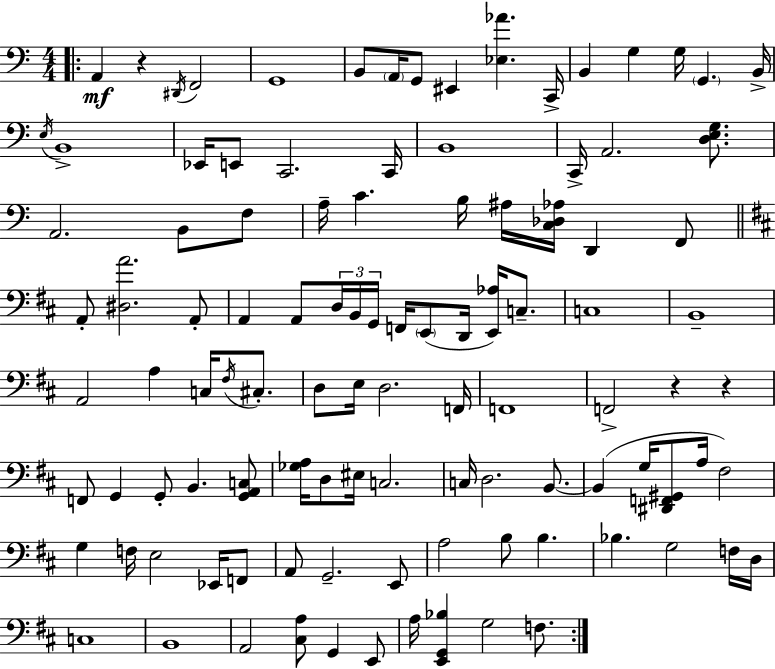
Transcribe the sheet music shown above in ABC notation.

X:1
T:
M:4/4
L:1/8
K:C clef=bass
|: !mf!A,,2 z2 {/^D,,/2} F,,4 | G,,8 | B,, A,,/2 G,, ^E,,2 [_E,_A]3 !accent!C,,/2 | B,,2 G,2 G,/2 G,,3 !accent!B,,/2 |
{/E,/2} !accent!B,,8 | _E,,/2 =E,, C,,6 C,,/2 | B,,8 | !accent!C,,/2 A,,6 [D,E,G,]3/2 |
A,,6 B,, F, | !tenuto!A,/2 C3 B,/2 ^A,/2 [C,_D,_A,]/2 =D,,2 F,, ||
K:D clef=bass
.A,, [^D,A]6 .A,, | A,,2 A,, (3D,/2 B,,/2 G,,/2 =F,,/2 (E,, D,,/2 [E,,_A,]/2) !tenuto!=C,3/2 | =C,8 | !tenuto!B,,8 |
A,,4 A,2 =C,/2 {/F,/2} .^C,3/2 | D, E,/2 D,6 =F,,/2 | =F,,8 | !accent!=F,,4 z2 z2 |
=F,, G,,2 .G,, B,,3 [G,,A,,=C,] | [_G,A,]/2 D, ^E,/2 =C,6 | =C,/2 D,6 B,,3/2- | (B,,2 G,/2 [^D,,=F,,^G,,] A,/2 ^F,4) |
G,2 =F,/2 E,4 _E,,/2 =F,, | A,, !tenuto!G,,6 E,, | A,4 B, B,3 | _B,3 G,4 =F,/2 D,/2 |
=C,8 | B,,8 | A,,4 [C,A,] G,,2 E,, | A,/2 [E,,G,,_B,]2 G,4 =F,3/2 :|